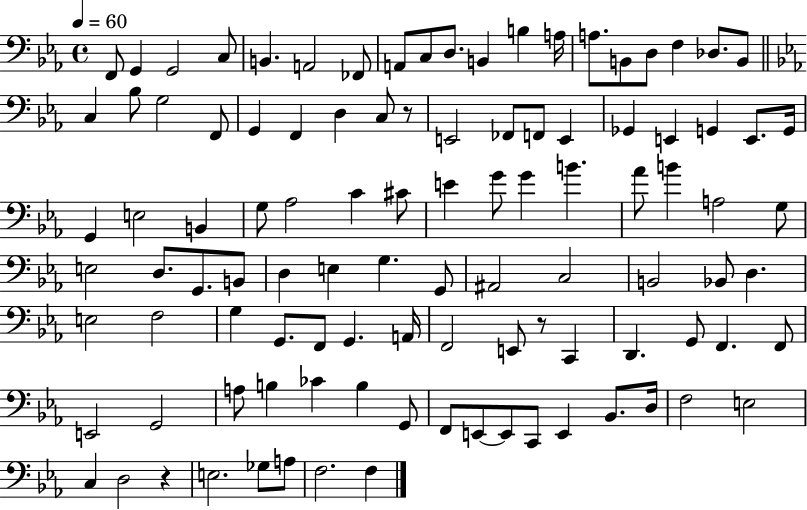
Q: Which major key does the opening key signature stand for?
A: Eb major